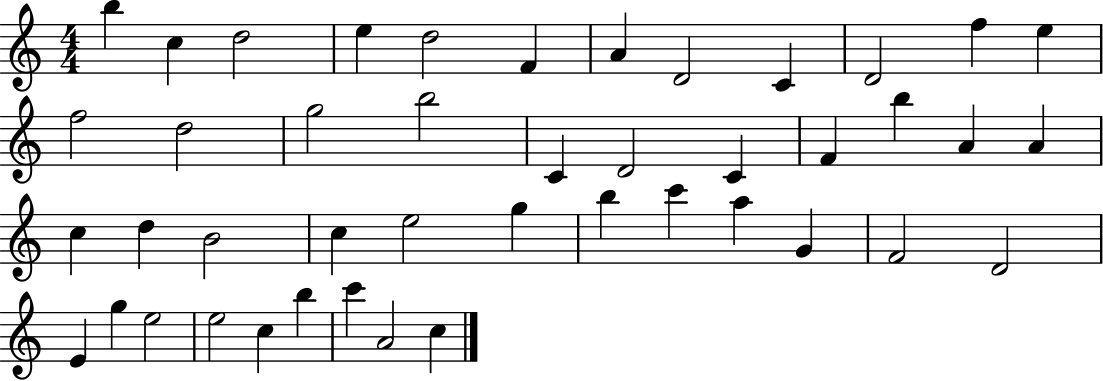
B5/q C5/q D5/h E5/q D5/h F4/q A4/q D4/h C4/q D4/h F5/q E5/q F5/h D5/h G5/h B5/h C4/q D4/h C4/q F4/q B5/q A4/q A4/q C5/q D5/q B4/h C5/q E5/h G5/q B5/q C6/q A5/q G4/q F4/h D4/h E4/q G5/q E5/h E5/h C5/q B5/q C6/q A4/h C5/q